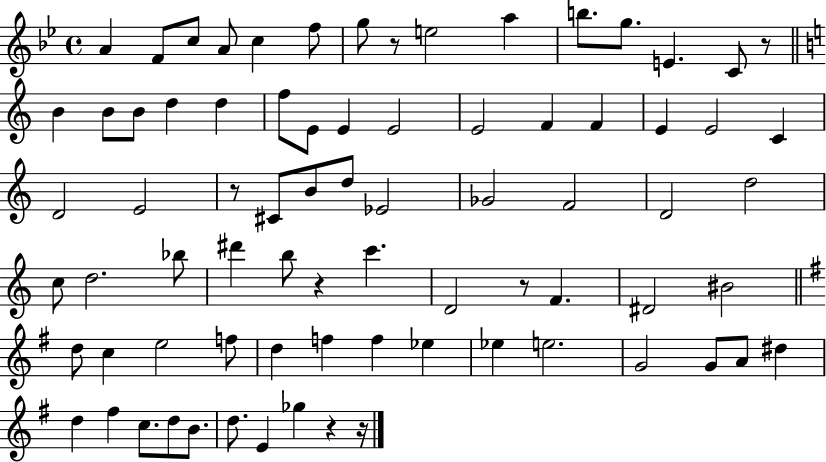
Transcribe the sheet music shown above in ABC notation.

X:1
T:
M:C
L:1/8
K:Bb
A2 F c A c2 f | g z =e4 a2 | =b3/2 g3/2 =E3 C z ||
K:Am
B2 B B d2 d2 | f E E2 E4 | E4 F2 F2 | E2 E4 C2 |
D4 E4 | z ^C B d _E4 | _G4 F4 | D4 d4 |
c d6 _b | ^d'2 b z2 c'3 | D4 z F3 | ^D4 ^B4 ||
K:G
d c2 e4 =f | d2 =f2 =f2 _e2 | _e2 =e6 | G4 G A ^d2 |
d2 f2 c3/2 d B3/2 | d3/2 E2 _g2 z2 z/2 |]